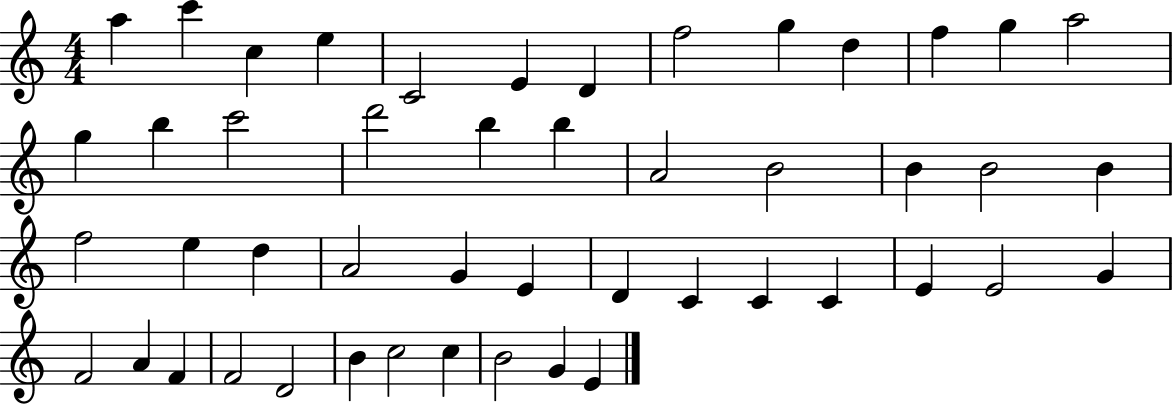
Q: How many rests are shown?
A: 0